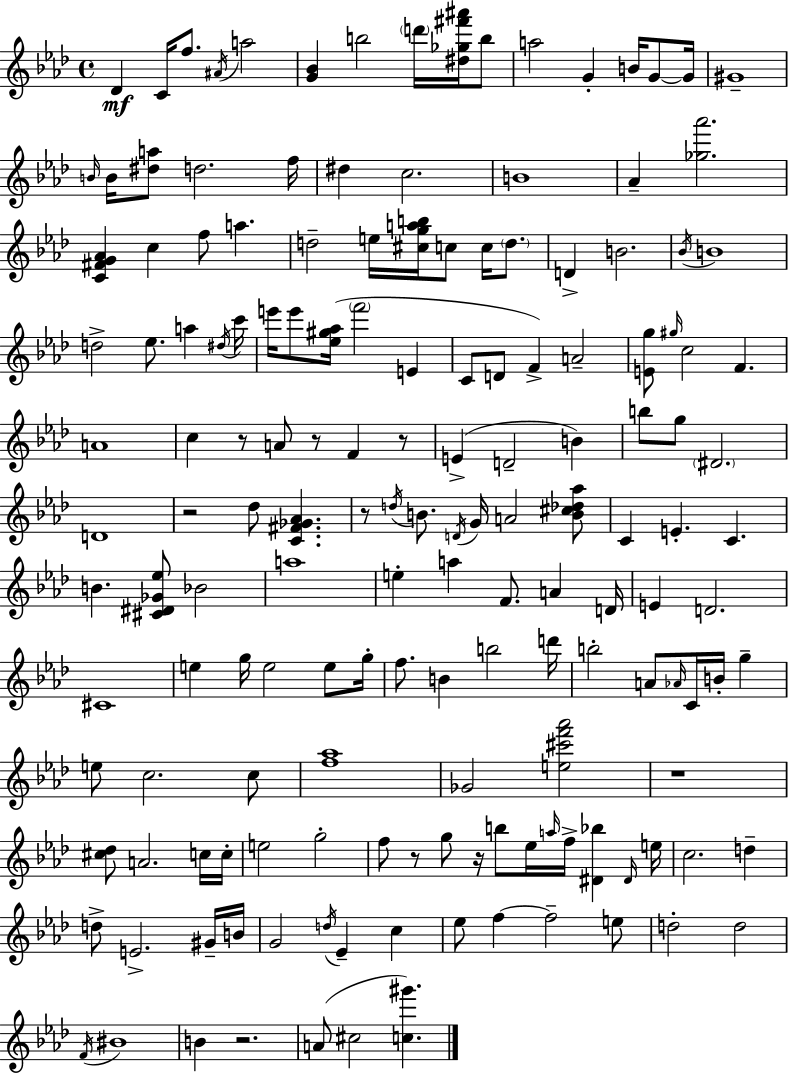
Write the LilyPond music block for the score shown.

{
  \clef treble
  \time 4/4
  \defaultTimeSignature
  \key aes \major
  des'4\mf c'16 f''8. \acciaccatura { ais'16 } a''2 | <g' bes'>4 b''2 \parenthesize d'''16 <dis'' ges'' fis''' ais'''>16 b''8 | a''2 g'4-. b'16 g'8~ g'16 | gis'1-- | \break \grace { b'16 } b'16 <dis'' a''>8 d''2. f''16 | dis''4 c''2. | b'1 | aes'4-- <ges'' aes'''>2. | \break <c' fis' g' aes'>4 c''4 f''8 a''4. | d''2-- e''16 <cis'' g'' a'' b''>16 c''8 c''16 \parenthesize d''8. | d'4-> b'2. | \acciaccatura { bes'16 } b'1 | \break d''2-> ees''8. a''4 \acciaccatura { dis''16 } c'''16 | e'''16 e'''8 <ees'' gis'' aes''>16( \parenthesize f'''2 e'4 | c'8 d'8 f'4->) a'2-- | <e' g''>8 \grace { gis''16 } c''2 f'4. | \break a'1 | c''4 r8 a'8 r8 f'4 r8 | e'4->( d'2-- b'4) | b''8 g''8 \parenthesize dis'2. | \break d'1 | r2 des''8 <c' fis' ges' aes'>4. | r8 \acciaccatura { d''16 } b'8. \acciaccatura { d'16 } g'16 a'2 <b' cis'' des'' aes''>8 | c'4 e'4.-. c'4. | \break b'4. <cis' dis' ges' ees''>8 bes'2 | a''1 | e''4-. a''4 f'8. a'4 d'16 | e'4 d'2. | \break cis'1 | e''4 g''16 e''2 e''8 g''16-. | f''8. b'4 b''2 d'''16 | b''2-. a'8 \grace { aes'16 } c'16 b'16-. g''4-- | \break e''8 c''2. c''8 | <f'' aes''>1 | ges'2 <e'' cis''' f''' aes'''>2 | r1 | \break <cis'' des''>8 a'2. c''16 c''16-. | e''2 g''2-. | f''8 r8 g''8 r16 b''8 ees''16 \grace { a''16 } f''16-> <dis' bes''>4 \grace { dis'16 } e''16 | c''2. d''4-- | \break d''8-> e'2.-> gis'16-- b'16 | g'2 \acciaccatura { d''16 } ees'4-- c''4 | ees''8 f''4~ f''2-- e''8 | d''2-. d''2 | \break \acciaccatura { f'16 } bis'1 | b'4 r2. | a'8( cis''2 <c'' gis'''>4.) | \bar "|."
}